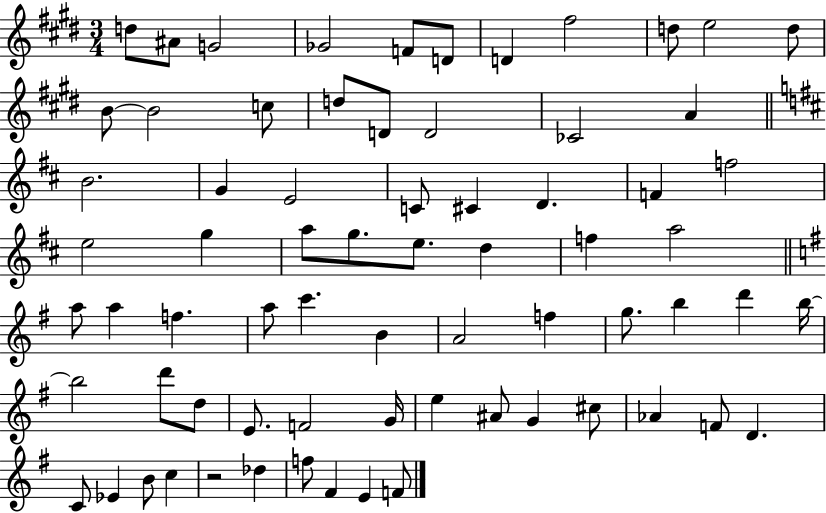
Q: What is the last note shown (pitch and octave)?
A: F4